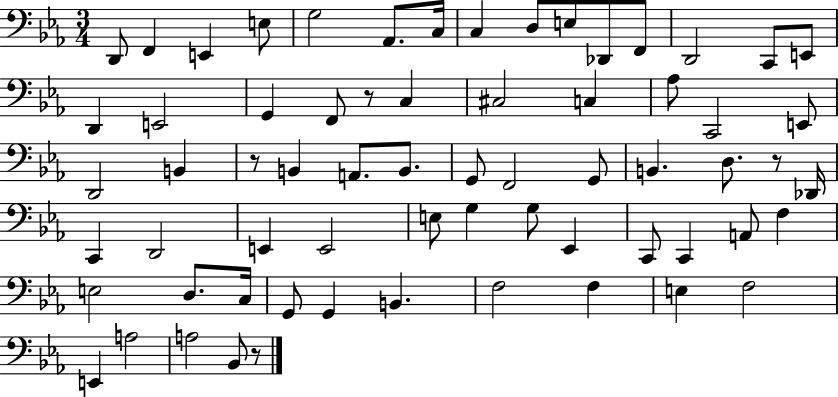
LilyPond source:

{
  \clef bass
  \numericTimeSignature
  \time 3/4
  \key ees \major
  d,8 f,4 e,4 e8 | g2 aes,8. c16 | c4 d8 e8 des,8 f,8 | d,2 c,8 e,8 | \break d,4 e,2 | g,4 f,8 r8 c4 | cis2 c4 | aes8 c,2 e,8 | \break d,2 b,4 | r8 b,4 a,8. b,8. | g,8 f,2 g,8 | b,4. d8. r8 des,16 | \break c,4 d,2 | e,4 e,2 | e8 g4 g8 ees,4 | c,8 c,4 a,8 f4 | \break e2 d8. c16 | g,8 g,4 b,4. | f2 f4 | e4 f2 | \break e,4 a2 | a2 bes,8 r8 | \bar "|."
}